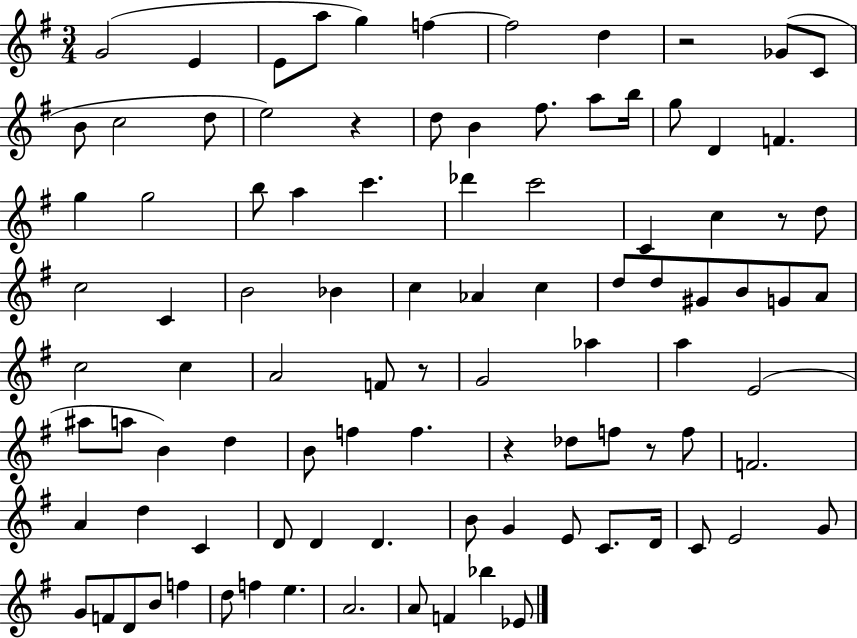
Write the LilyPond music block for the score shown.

{
  \clef treble
  \numericTimeSignature
  \time 3/4
  \key g \major
  g'2( e'4 | e'8 a''8 g''4) f''4~ | f''2 d''4 | r2 ges'8( c'8 | \break b'8 c''2 d''8 | e''2) r4 | d''8 b'4 fis''8. a''8 b''16 | g''8 d'4 f'4. | \break g''4 g''2 | b''8 a''4 c'''4. | des'''4 c'''2 | c'4 c''4 r8 d''8 | \break c''2 c'4 | b'2 bes'4 | c''4 aes'4 c''4 | d''8 d''8 gis'8 b'8 g'8 a'8 | \break c''2 c''4 | a'2 f'8 r8 | g'2 aes''4 | a''4 e'2( | \break ais''8 a''8 b'4) d''4 | b'8 f''4 f''4. | r4 des''8 f''8 r8 f''8 | f'2. | \break a'4 d''4 c'4 | d'8 d'4 d'4. | b'8 g'4 e'8 c'8. d'16 | c'8 e'2 g'8 | \break g'8 f'8 d'8 b'8 f''4 | d''8 f''4 e''4. | a'2. | a'8 f'4 bes''4 ees'8 | \break \bar "|."
}